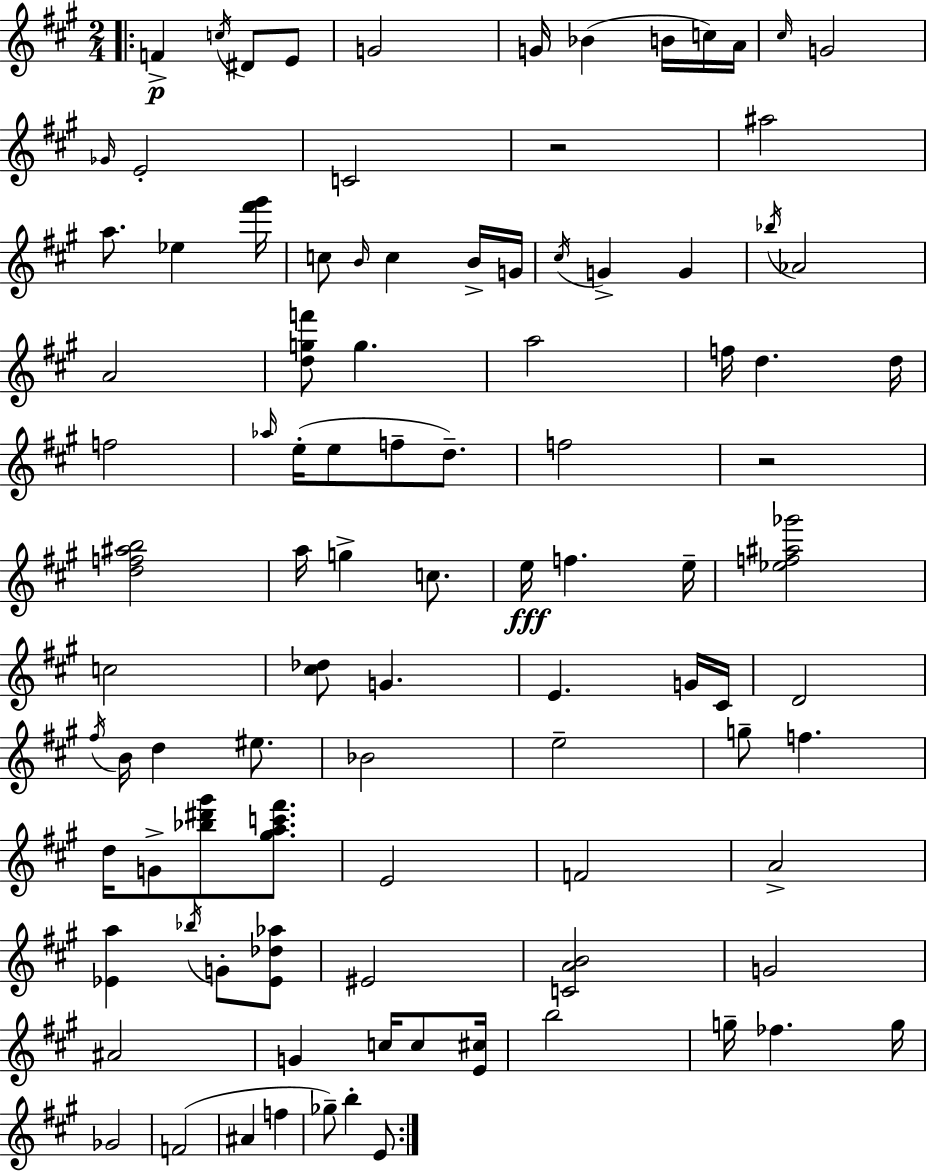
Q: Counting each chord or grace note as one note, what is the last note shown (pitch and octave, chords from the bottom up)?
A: E4